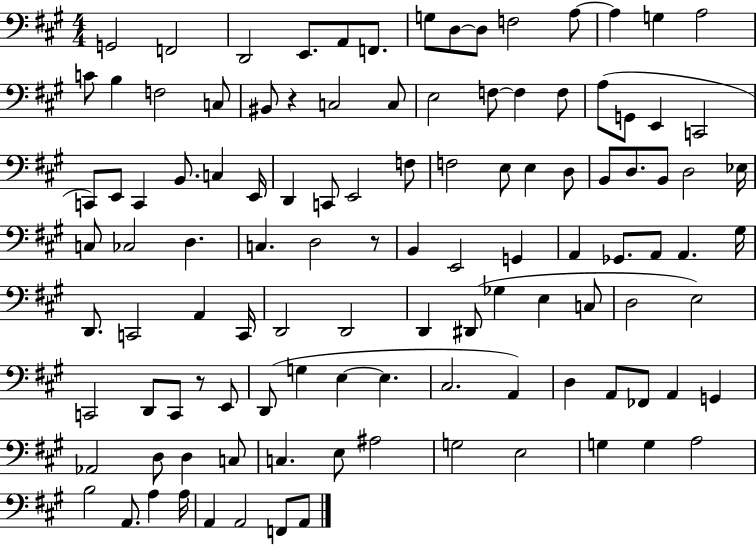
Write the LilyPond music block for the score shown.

{
  \clef bass
  \numericTimeSignature
  \time 4/4
  \key a \major
  g,2 f,2 | d,2 e,8. a,8 f,8. | g8 d8~ d8 f2 a8~ | a4 g4 a2 | \break c'8 b4 f2 c8 | bis,8 r4 c2 c8 | e2 f8~ f4 f8 | a8( g,8 e,4 c,2 | \break c,8) e,8 c,4 b,8. c4 e,16 | d,4 c,8 e,2 f8 | f2 e8 e4 d8 | b,8 d8. b,8 d2 ees16 | \break c8 ces2 d4. | c4. d2 r8 | b,4 e,2 g,4 | a,4 ges,8. a,8 a,4. gis16 | \break d,8. c,2 a,4 c,16 | d,2 d,2 | d,4 dis,8( ges4 e4 c8 | d2 e2) | \break c,2 d,8 c,8 r8 e,8 | d,8( g4 e4~ e4. | cis2. a,4) | d4 a,8 fes,8 a,4 g,4 | \break aes,2 d8 d4 c8 | c4. e8 ais2 | g2 e2 | g4 g4 a2 | \break b2 a,8. a4 a16 | a,4 a,2 f,8 a,8 | \bar "|."
}